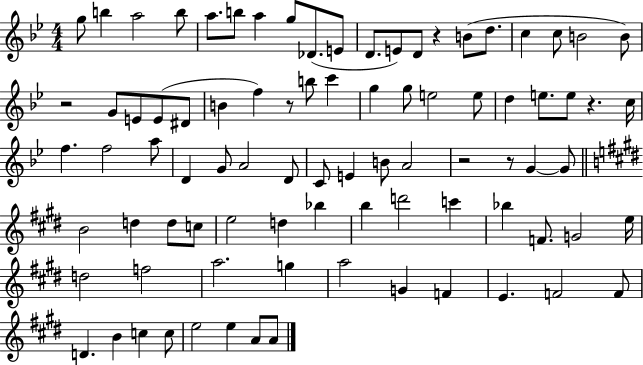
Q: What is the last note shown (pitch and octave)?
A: A4